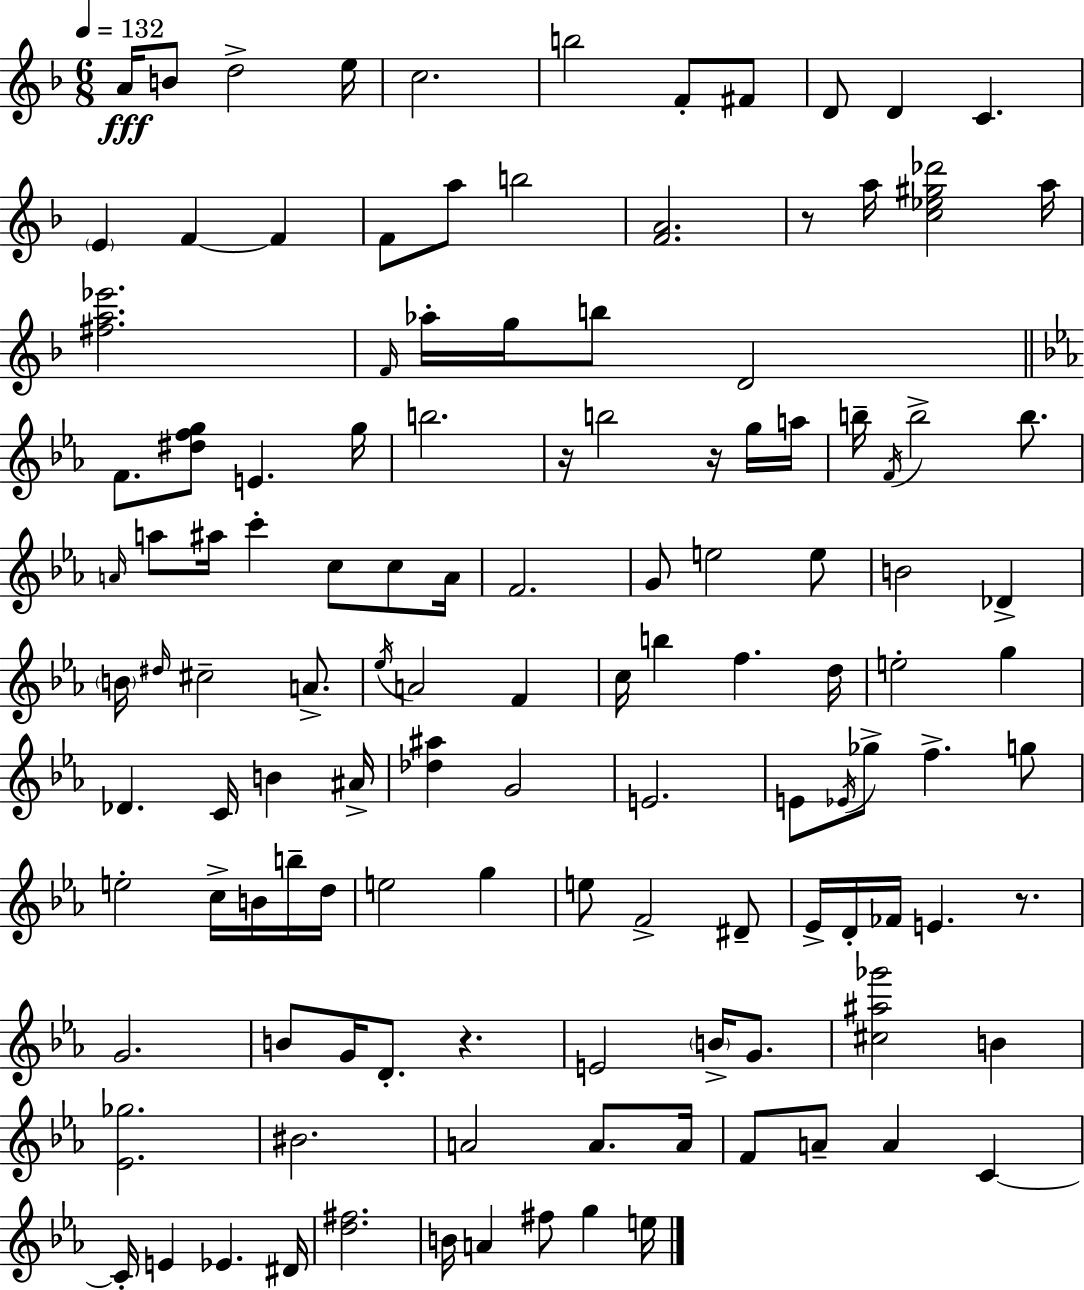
A4/s B4/e D5/h E5/s C5/h. B5/h F4/e F#4/e D4/e D4/q C4/q. E4/q F4/q F4/q F4/e A5/e B5/h [F4,A4]/h. R/e A5/s [C5,Eb5,G#5,Db6]/h A5/s [F#5,A5,Eb6]/h. {F4/s} Ab5/s G5/s B5/e D4/h F4/e. [D#5,F5,G5]/e E4/q. G5/s B5/h. R/s B5/h R/s G5/s A5/s B5/s {F4/s} B5/h B5/e. {A4/s} A5/e A#5/s C6/q C5/e C5/e A4/s F4/h. G4/e E5/h E5/e B4/h Db4/q B4/s {D#5/s} C#5/h A4/e. {Eb5/s} A4/h F4/q C5/s B5/q F5/q. D5/s E5/h G5/q Db4/q. C4/s B4/q A#4/s [Db5,A#5]/q G4/h E4/h. E4/e {Eb4/s} Gb5/e F5/q. G5/e E5/h C5/s B4/s B5/s D5/s E5/h G5/q E5/e F4/h D#4/e Eb4/s D4/s Fb4/s E4/q. R/e. G4/h. B4/e G4/s D4/e. R/q. E4/h B4/s G4/e. [C#5,A#5,Gb6]/h B4/q [Eb4,Gb5]/h. B#4/h. A4/h A4/e. A4/s F4/e A4/e A4/q C4/q C4/s E4/q Eb4/q. D#4/s [D5,F#5]/h. B4/s A4/q F#5/e G5/q E5/s